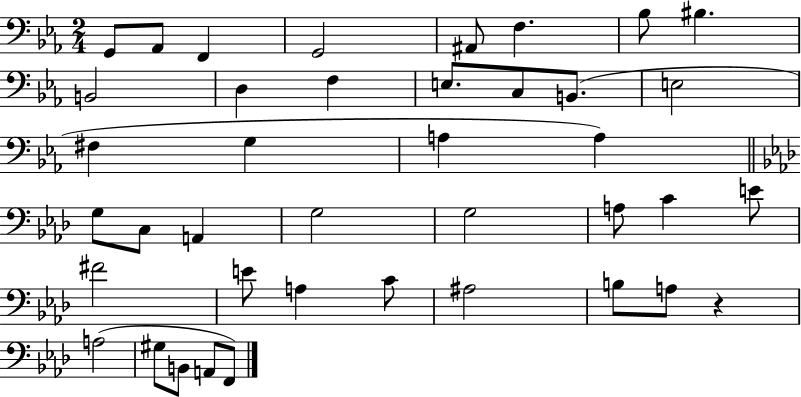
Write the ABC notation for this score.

X:1
T:
M:2/4
L:1/8
K:Eb clef=bass
G,, A,, F,,2 | G,,4 | ^A,, F,3 | B, ^B,3 |
=B,,4 | D,2 F,2 | =E,3/2 C, (=B,,3/2 | =E,4 |
^F,2 G,2 | =A,2 =A,2) ||
K:Ab clef=bass
G, C, =A,,2 | G,4 | G,4 | =A, C2 =E |
^F4 | =E =A,2 C | ^A,4 | =B, =A, z2 |
(=A,4 | ^G, =B,, =A,, F,,) |]